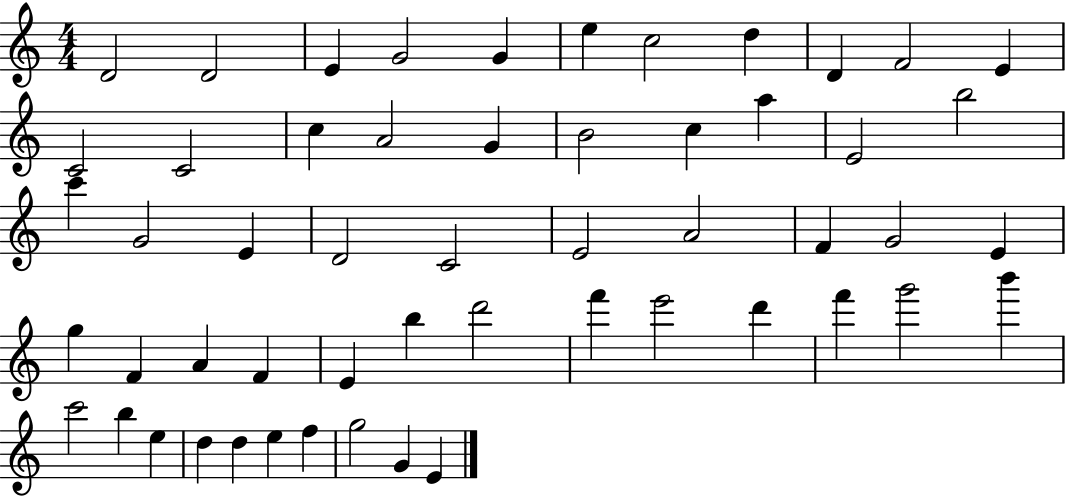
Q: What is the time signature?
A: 4/4